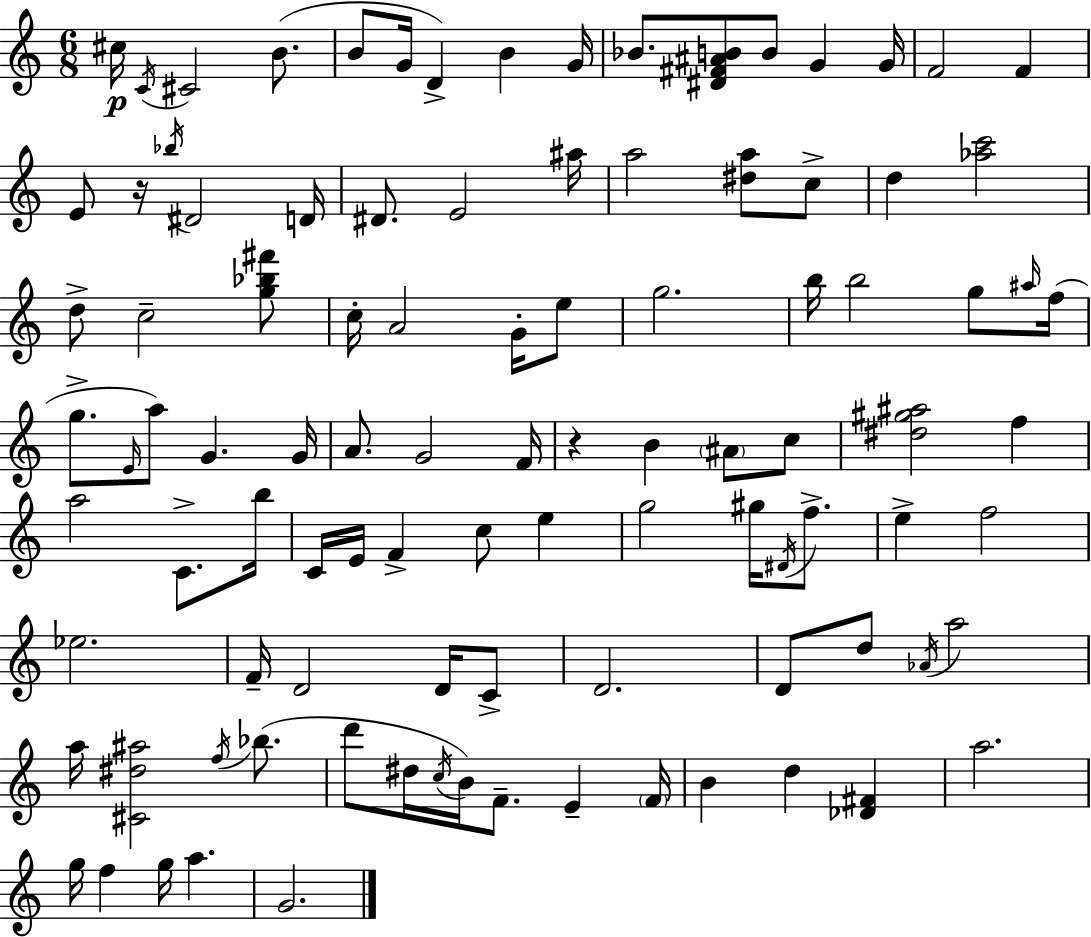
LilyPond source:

{
  \clef treble
  \numericTimeSignature
  \time 6/8
  \key a \minor
  cis''16\p \acciaccatura { c'16 } cis'2 b'8.( | b'8 g'16 d'4->) b'4 g'16 | bes'8. <dis' fis' ais' b'>8 b'8 g'4 g'16 | f'2 f'4 | \break e'8 r16 \acciaccatura { bes''16 } dis'2 d'16 | dis'8. e'2 ais''16 | a''2 <dis'' a''>8 c''8-> | d''4 <aes'' c'''>2 | \break d''8-> c''2-- <g'' bes'' fis'''>8 | c''16-. a'2 g'16-. e''8 | g''2. | b''16 b''2 g''8 \grace { ais''16 } f''16( | \break g''8.-> \grace { e'16 } a''8) g'4. g'16 | a'8. g'2 f'16 | r4 b'4 \parenthesize ais'8 c''8 | <dis'' gis'' ais''>2 f''4 | \break a''2 c'8.-> b''16 | c'16 e'16 f'4-> c''8 e''4 | g''2 gis''16 \acciaccatura { dis'16 } f''8.-> | e''4-> f''2 | \break ees''2. | f'16-- d'2 d'16 c'8-> | d'2. | d'8 d''8 \acciaccatura { aes'16 } a''2 | \break a''16 <cis' dis'' ais''>2 \acciaccatura { f''16 }( bes''8. | d'''8 dis''16 \acciaccatura { c''16 }) b'16 f'8.-- e'4-- \parenthesize f'16 | b'4 d''4 <des' fis'>4 | a''2. | \break g''16 f''4 g''16 a''4. | g'2. | \bar "|."
}